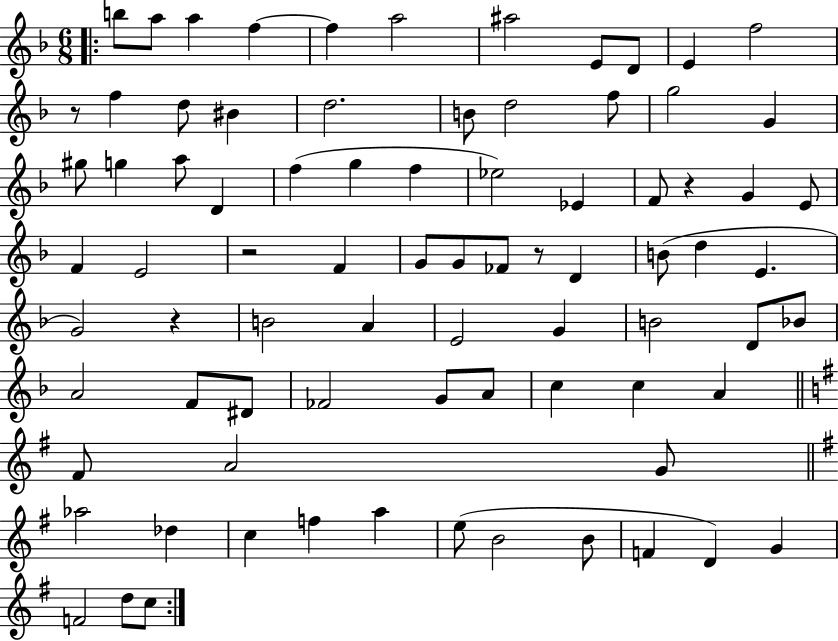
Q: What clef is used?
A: treble